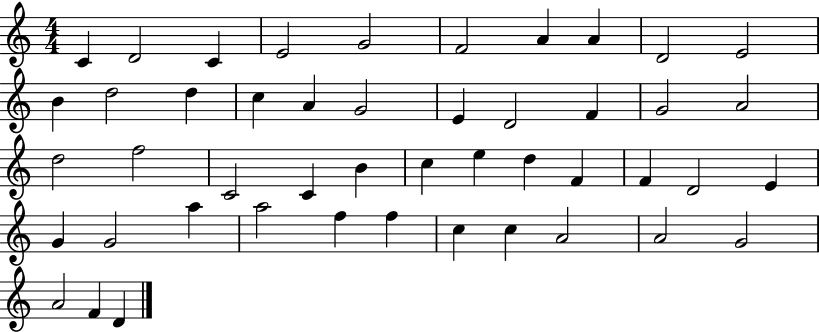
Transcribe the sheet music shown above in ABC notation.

X:1
T:
M:4/4
L:1/8
K:C
C2 D4 C2 | E4 G4 | F4 A2 A2 | D4 E4 |
B2 d4 d2 | c2 A2 G4 | E2 D4 F2 | G4 A4 |
d4 f4 | C4 C2 B2 | c2 e2 d2 F2 | F2 D4 E2 |
G2 G4 a2 | a4 f2 f2 | c2 c2 A4 | A4 G4 |
A4 F2 D2 |]